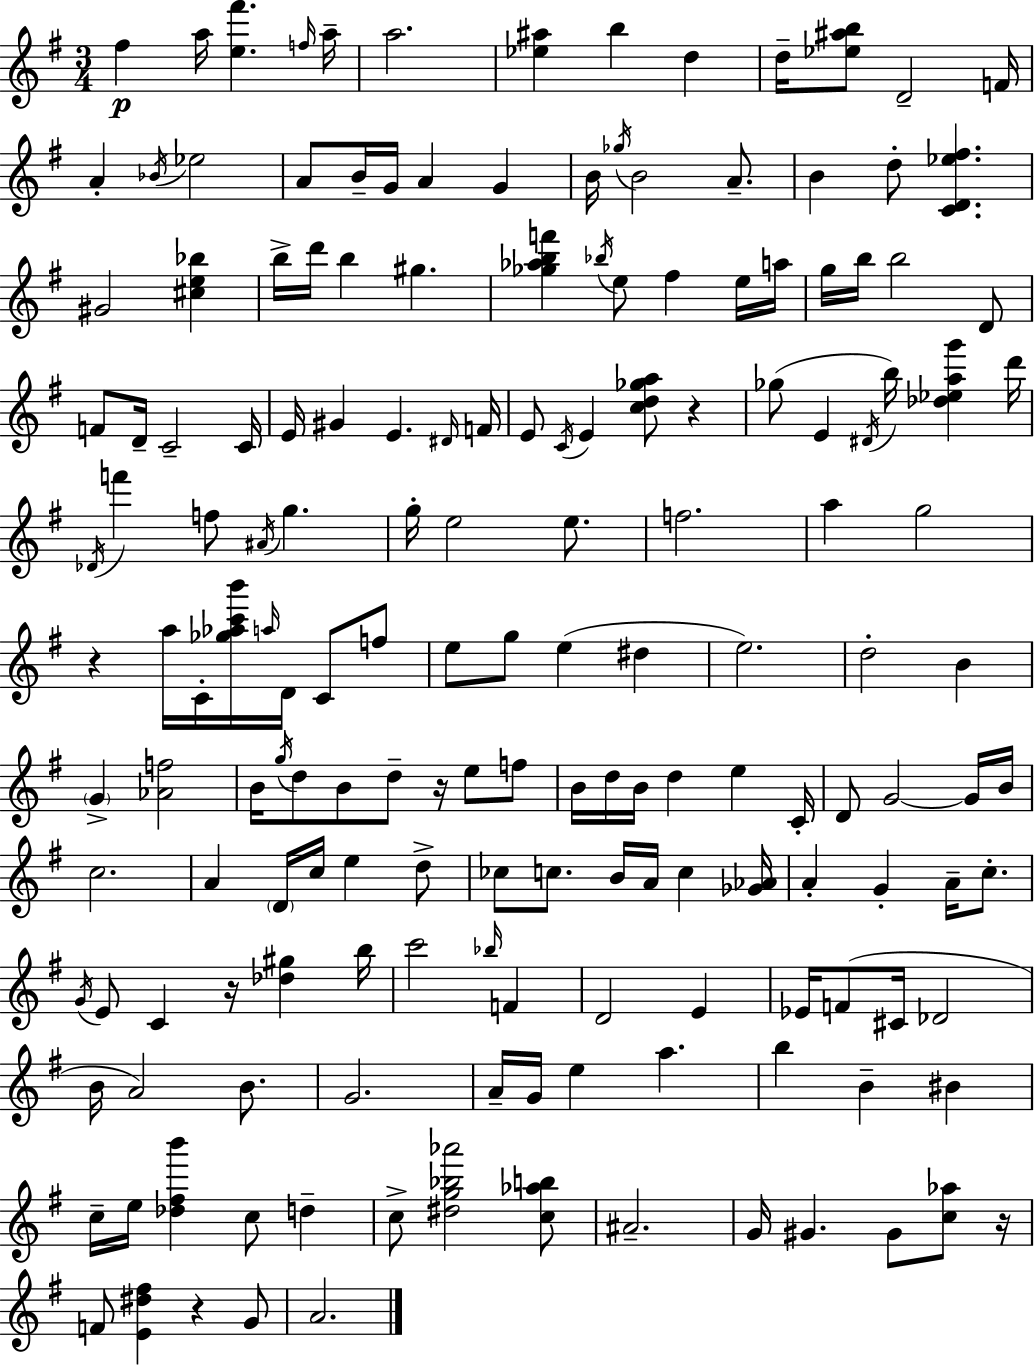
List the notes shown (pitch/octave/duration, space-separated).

F#5/q A5/s [E5,F#6]/q. {F5/s} A5/s A5/h. [Eb5,A#5]/q B5/q D5/q D5/s [Eb5,A#5,B5]/e D4/h F4/s A4/q {Bb4/s} Eb5/h A4/e B4/s G4/s A4/q G4/q B4/s {Gb5/s} B4/h A4/e. B4/q D5/e [C4,D4,Eb5,F#5]/q. G#4/h [C#5,E5,Bb5]/q B5/s D6/s B5/q G#5/q. [Gb5,Ab5,B5,F6]/q {Bb5/s} E5/e F#5/q E5/s A5/s G5/s B5/s B5/h D4/e F4/e D4/s C4/h C4/s E4/s G#4/q E4/q. {D#4/s} F4/s E4/e {C4/s} E4/q [C5,D5,Gb5,A5]/e R/q Gb5/e E4/q {D#4/s} B5/s [Db5,Eb5,A5,G6]/q D6/s {Db4/s} F6/q F5/e {A#4/s} G5/q. G5/s E5/h E5/e. F5/h. A5/q G5/h R/q A5/s C4/s [Gb5,Ab5,C6,B6]/s {A5/s} D4/s C4/e F5/e E5/e G5/e E5/q D#5/q E5/h. D5/h B4/q G4/q [Ab4,F5]/h B4/s {G5/s} D5/e B4/e D5/e R/s E5/e F5/e B4/s D5/s B4/s D5/q E5/q C4/s D4/e G4/h G4/s B4/s C5/h. A4/q D4/s C5/s E5/q D5/e Cb5/e C5/e. B4/s A4/s C5/q [Gb4,Ab4]/s A4/q G4/q A4/s C5/e. {G4/s} E4/e C4/q R/s [Db5,G#5]/q B5/s C6/h {Bb5/s} F4/q D4/h E4/q Eb4/s F4/e C#4/s Db4/h B4/s A4/h B4/e. G4/h. A4/s G4/s E5/q A5/q. B5/q B4/q B#4/q C5/s E5/s [Db5,F#5,B6]/q C5/e D5/q C5/e [D#5,G5,Bb5,Ab6]/h [C5,Ab5,B5]/e A#4/h. G4/s G#4/q. G#4/e [C5,Ab5]/e R/s F4/e [E4,D#5,F#5]/q R/q G4/e A4/h.